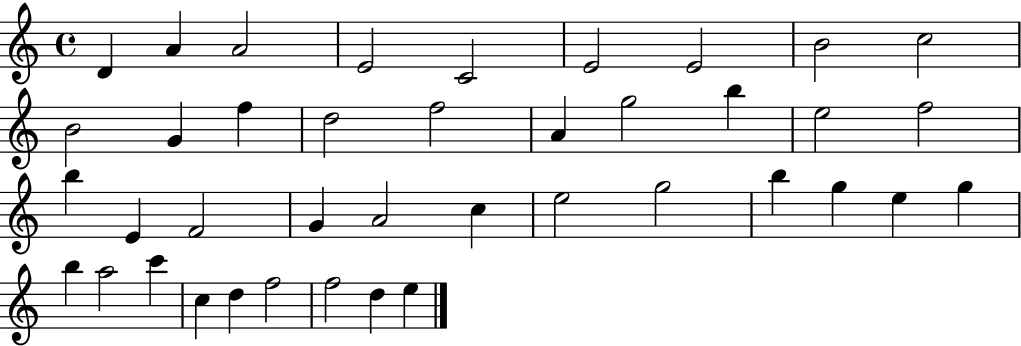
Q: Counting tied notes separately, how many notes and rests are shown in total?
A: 40